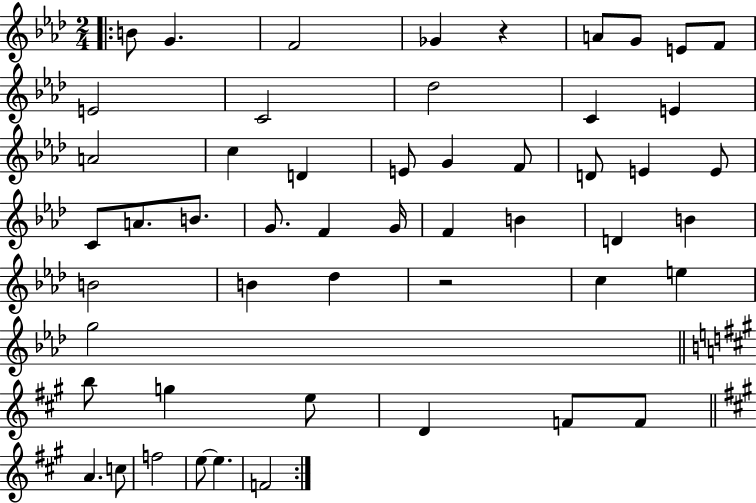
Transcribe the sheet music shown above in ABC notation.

X:1
T:
M:2/4
L:1/8
K:Ab
|: =B G3 | F4 | _G2 z2 | =A G =E F |
=E4 | C4 | d4 | C2 =E2 |
=A4 | c2 =D2 | =E G2 F | =D =E2 =E |
C =A3/2 =B3/2 | G3/2 F2 G/2 | F2 =B2 | =D2 =B2 |
=B4 | =B2 d2 | z4 | c2 =e2 |
g4 ||
K:A
b =g2 e | D2 =F =F ||
K:A
A3 =c | =f4 | e- e3 | =F4 :|